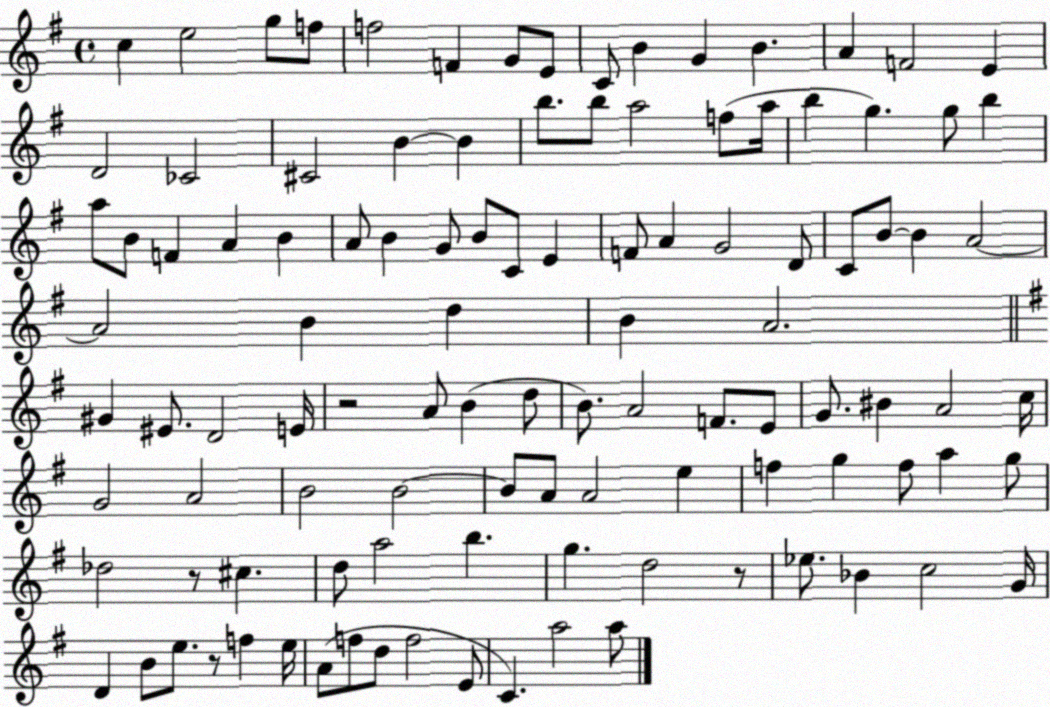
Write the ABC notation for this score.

X:1
T:
M:C
L:1/8
K:G
c2 e4 g =f | =f4 =F2 G E | C B2 G2 B3 | A2 =F4 E2 |
D4 _C4 | ^C4 B2- B2 | b3/2 b a4 (=f a/2 | b2 g3) g b2 |
a B =F2 A2 B2 | A B2 G B C E2 | =F A2 G4 D | C B- B2 A4- |
A4 B2 d2 | B2 A6 ||
K:G
^G2 ^E3/2 D4 =E/2 | z4 A (B2 d | B3/2) A4 =F3/2 E | G3/2 ^B2 A4 c/2 |
G4 A4 | B4 B4- | B A A4 e2 | =f2 g2 =f a2 g |
_d4 z ^c3 | d a4 b3 | g3 d4 z | _e3/2 _B2 c4 G/2 |
D2 B e3/2 z =f2 e/2 | (A =f d =f4 E | C3) a4 a |]